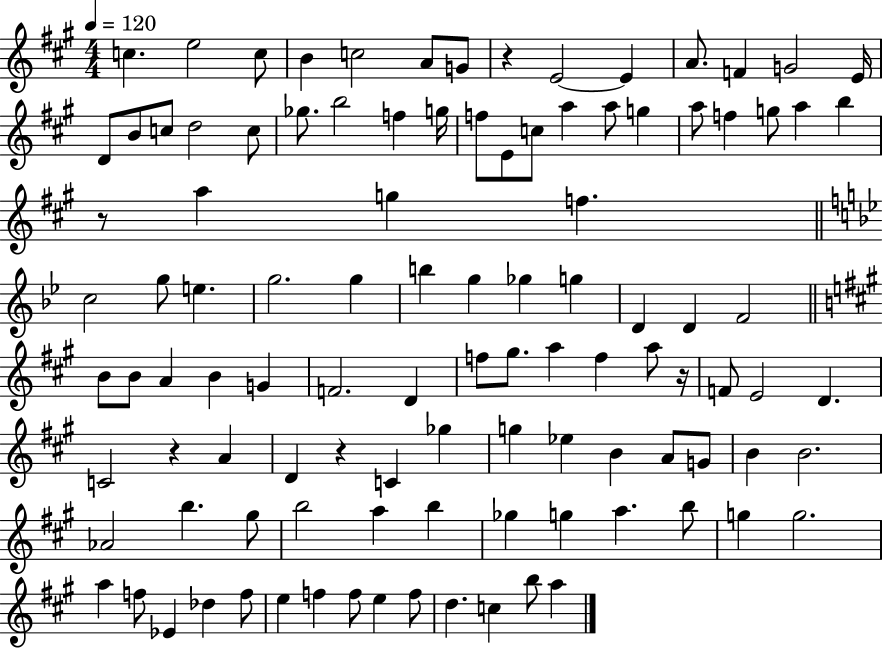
C5/q. E5/h C5/e B4/q C5/h A4/e G4/e R/q E4/h E4/q A4/e. F4/q G4/h E4/s D4/e B4/e C5/e D5/h C5/e Gb5/e. B5/h F5/q G5/s F5/e E4/e C5/e A5/q A5/e G5/q A5/e F5/q G5/e A5/q B5/q R/e A5/q G5/q F5/q. C5/h G5/e E5/q. G5/h. G5/q B5/q G5/q Gb5/q G5/q D4/q D4/q F4/h B4/e B4/e A4/q B4/q G4/q F4/h. D4/q F5/e G#5/e. A5/q F5/q A5/e R/s F4/e E4/h D4/q. C4/h R/q A4/q D4/q R/q C4/q Gb5/q G5/q Eb5/q B4/q A4/e G4/e B4/q B4/h. Ab4/h B5/q. G#5/e B5/h A5/q B5/q Gb5/q G5/q A5/q. B5/e G5/q G5/h. A5/q F5/e Eb4/q Db5/q F5/e E5/q F5/q F5/e E5/q F5/e D5/q. C5/q B5/e A5/q